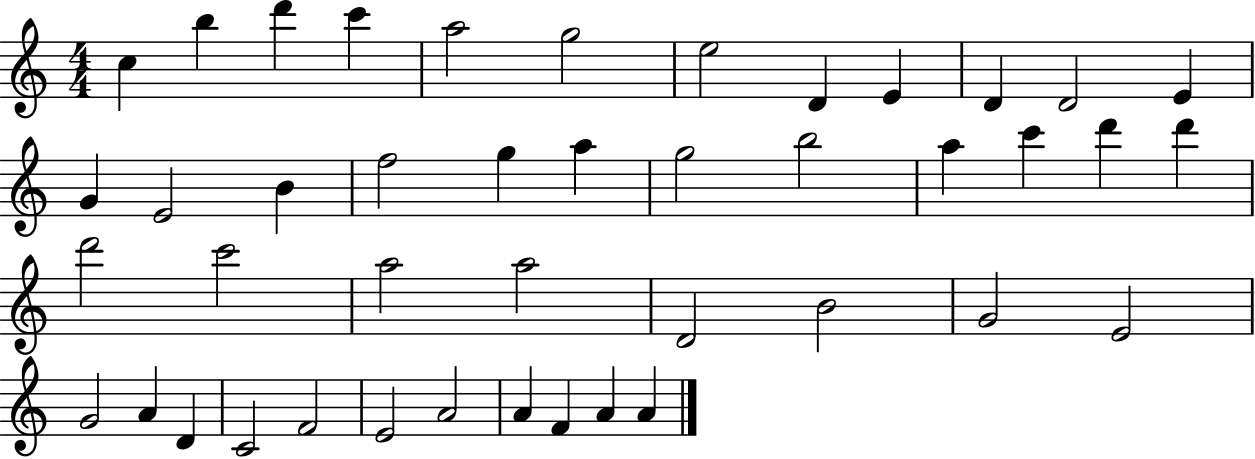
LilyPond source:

{
  \clef treble
  \numericTimeSignature
  \time 4/4
  \key c \major
  c''4 b''4 d'''4 c'''4 | a''2 g''2 | e''2 d'4 e'4 | d'4 d'2 e'4 | \break g'4 e'2 b'4 | f''2 g''4 a''4 | g''2 b''2 | a''4 c'''4 d'''4 d'''4 | \break d'''2 c'''2 | a''2 a''2 | d'2 b'2 | g'2 e'2 | \break g'2 a'4 d'4 | c'2 f'2 | e'2 a'2 | a'4 f'4 a'4 a'4 | \break \bar "|."
}